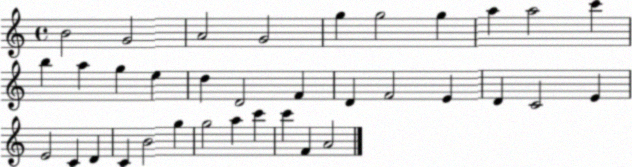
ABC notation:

X:1
T:
M:C
L:1/8
K:C
B4 G4 | A4 G4 | g2 g4 g2 | a2 a4 c'2 |
b2 a2 g2 e2 | d2 D4 F2 | D2 F4 E2 | D2 C4 E2 |
E4 C2 D2 | C2 B4 g2 | g4 a2 c'2 | c'2 F2 A4 |]